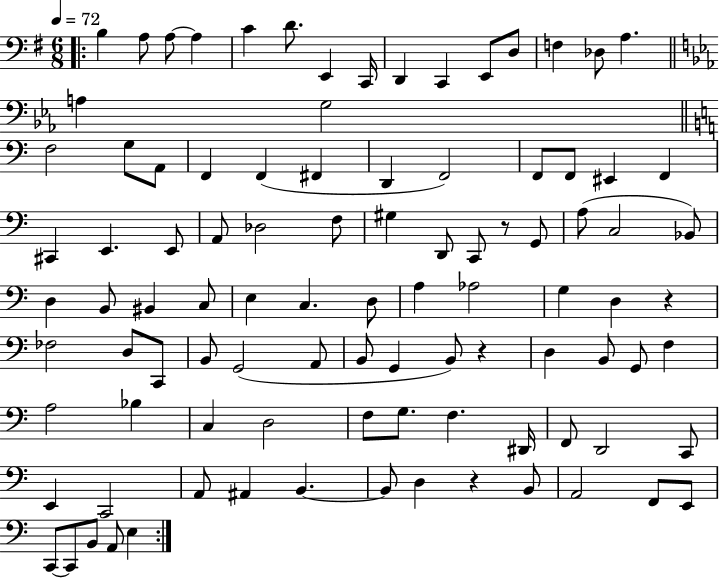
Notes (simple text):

B3/q A3/e A3/e A3/q C4/q D4/e. E2/q C2/s D2/q C2/q E2/e D3/e F3/q Db3/e A3/q. A3/q G3/h F3/h G3/e A2/e F2/q F2/q F#2/q D2/q F2/h F2/e F2/e E#2/q F2/q C#2/q E2/q. E2/e A2/e Db3/h F3/e G#3/q D2/e C2/e R/e G2/e A3/e C3/h Bb2/e D3/q B2/e B#2/q C3/e E3/q C3/q. D3/e A3/q Ab3/h G3/q D3/q R/q Fb3/h D3/e C2/e B2/e G2/h A2/e B2/e G2/q B2/e R/q D3/q B2/e G2/e F3/q A3/h Bb3/q C3/q D3/h F3/e G3/e. F3/q. D#2/s F2/e D2/h C2/e E2/q C2/h A2/e A#2/q B2/q. B2/e D3/q R/q B2/e A2/h F2/e E2/e C2/e C2/e B2/e A2/e E3/q